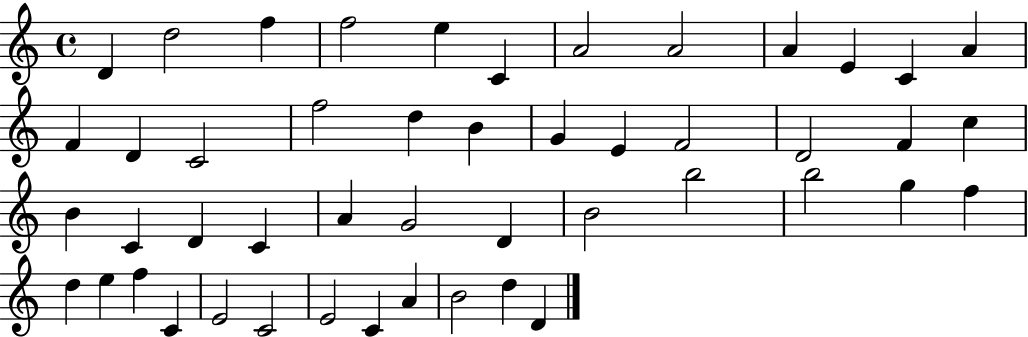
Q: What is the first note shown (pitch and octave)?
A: D4